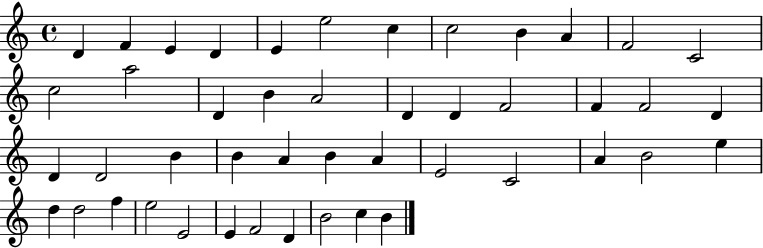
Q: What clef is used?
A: treble